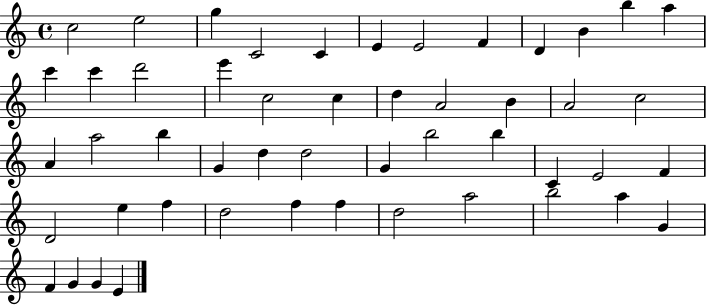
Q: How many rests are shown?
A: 0